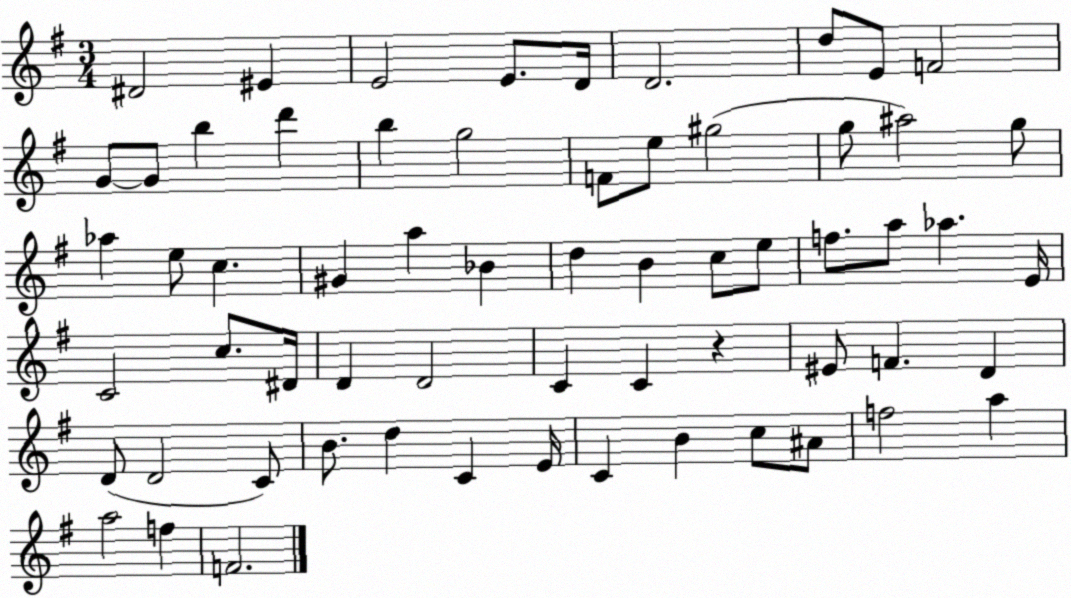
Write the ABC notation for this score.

X:1
T:
M:3/4
L:1/8
K:G
^D4 ^E2 | E4 E3/2 D/2 | D6 | d E =F4 |
G- G b2 d'2 | b2 g4 | =F e (^g4 | g ^a4) g |
_a2 e c3 | ^G2 a2 _B2 | d2 B2 c e | =f3/2 a _a3 E/2 |
C4 c3/2 ^D/2 | D2 D4 | C2 C2 z2 | ^E =F3 D2 |
(D D4 C) | B3/2 d2 C2 E/2 | C2 B2 c ^A | =f4 a2 |
a4 =f2 | =F6 |]